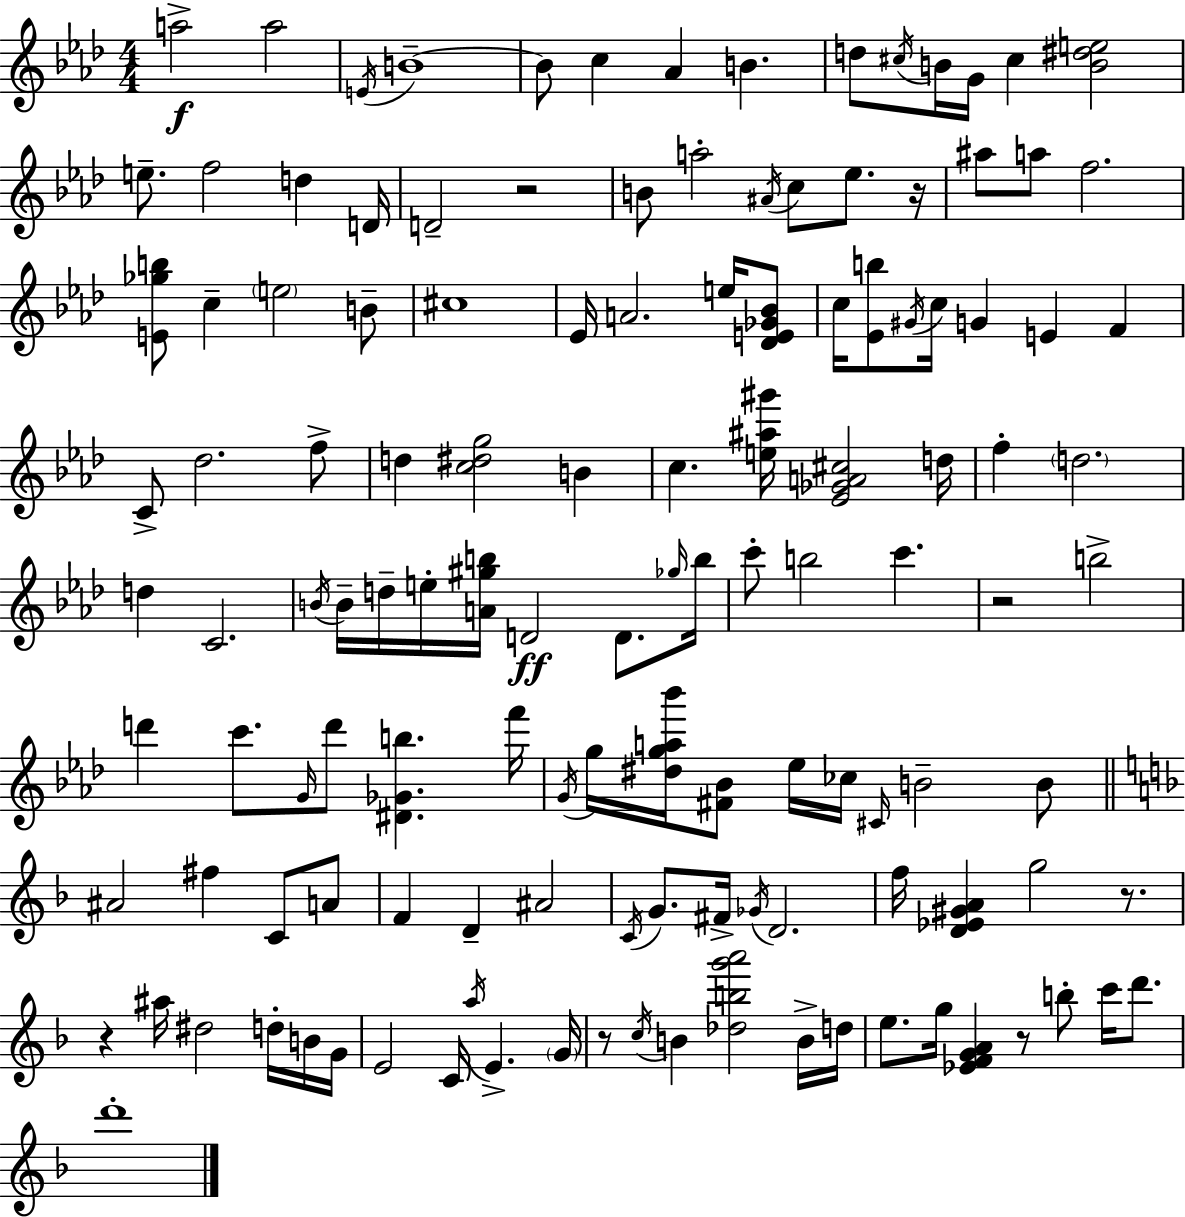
{
  \clef treble
  \numericTimeSignature
  \time 4/4
  \key aes \major
  a''2->\f a''2 | \acciaccatura { e'16 } b'1--~ | b'8 c''4 aes'4 b'4. | d''8 \acciaccatura { cis''16 } b'16 g'16 cis''4 <b' dis'' e''>2 | \break e''8.-- f''2 d''4 d'16 | d'2-- r2 | b'8 a''2-. \acciaccatura { ais'16 } c''8 ees''8. r16 | ais''8 a''8 f''2. | \break <e' ges'' b''>8 c''4-- \parenthesize e''2 b'8-- | cis''1 | ees'16 a'2. e''16 <des' e' ges' bes'>8 | c''16 <ees' b''>8 \acciaccatura { gis'16 } c''16 g'4 e'4 f'4 | \break c'8-> des''2. f''8-> | d''4 <c'' dis'' g''>2 b'4 | c''4. <e'' ais'' gis'''>16 <ees' ges' a' cis''>2 d''16 | f''4-. \parenthesize d''2. | \break d''4 c'2. | \acciaccatura { b'16 } b'16-- d''16-- e''16-. <a' gis'' b''>16 d'2\ff d'8. \grace { ges''16 } b''16 | c'''8-. b''2 c'''4. | r2 b''2-> | \break d'''4 c'''8. \grace { g'16 } d'''8 <dis' ges' b''>4. f'''16 | \acciaccatura { g'16 } g''16 <dis'' g'' a'' bes'''>16 <fis' bes'>8 ees''16 ces''16 \grace { cis'16 } b'2-- b'8 | \bar "||" \break \key f \major ais'2 fis''4 c'8 a'8 | f'4 d'4-- ais'2 | \acciaccatura { c'16 } g'8. fis'16-> \acciaccatura { ges'16 } d'2. | f''16 <d' ees' gis' a'>4 g''2 r8. | \break r4 ais''16 dis''2 d''16-. b'16 g'16 | e'2 c'16 \acciaccatura { a''16 } e'4.-> \parenthesize g'16 | r8 \acciaccatura { c''16 } b'4 <des'' b'' g''' a'''>2 b'16-> d''16 | e''8. g''16 <ees' f' g' a'>4 r8 b''8-. c'''16 d'''8. | \break d'''1-. | \bar "|."
}